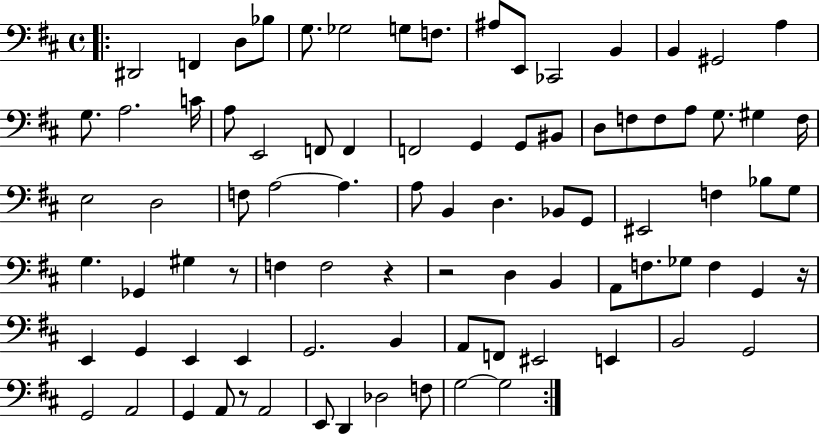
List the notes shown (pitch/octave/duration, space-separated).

D#2/h F2/q D3/e Bb3/e G3/e. Gb3/h G3/e F3/e. A#3/e E2/e Cb2/h B2/q B2/q G#2/h A3/q G3/e. A3/h. C4/s A3/e E2/h F2/e F2/q F2/h G2/q G2/e B#2/e D3/e F3/e F3/e A3/e G3/e. G#3/q F3/s E3/h D3/h F3/e A3/h A3/q. A3/e B2/q D3/q. Bb2/e G2/e E#2/h F3/q Bb3/e G3/e G3/q. Gb2/q G#3/q R/e F3/q F3/h R/q R/h D3/q B2/q A2/e F3/e. Gb3/e F3/q G2/q R/s E2/q G2/q E2/q E2/q G2/h. B2/q A2/e F2/e E#2/h E2/q B2/h G2/h G2/h A2/h G2/q A2/e R/e A2/h E2/e D2/q Db3/h F3/e G3/h G3/h